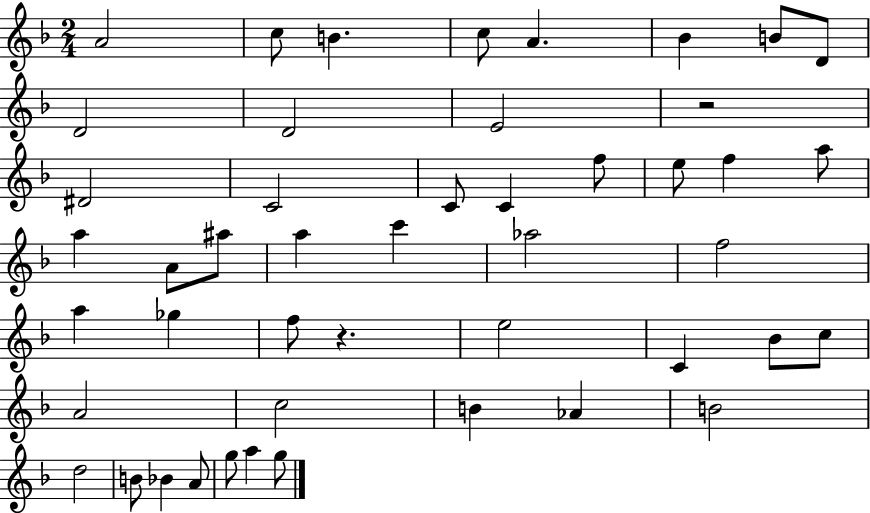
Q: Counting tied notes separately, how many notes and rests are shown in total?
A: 47